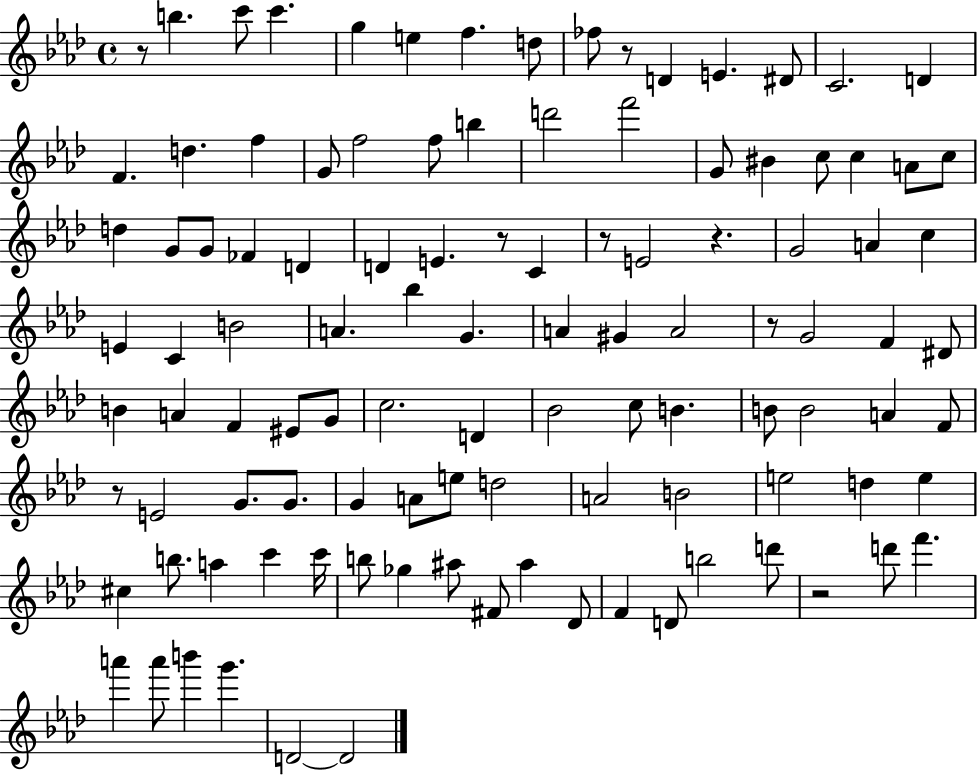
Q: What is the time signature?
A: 4/4